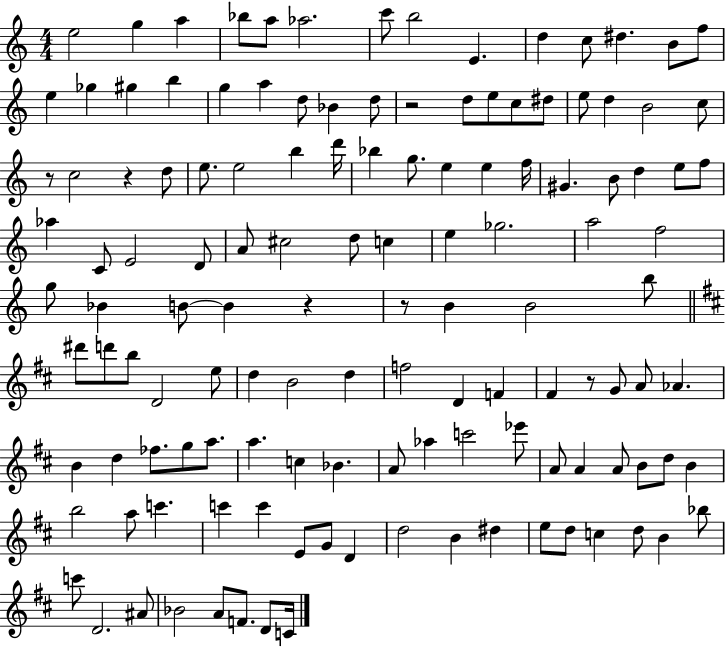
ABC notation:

X:1
T:
M:4/4
L:1/8
K:C
e4 g2 a2 | _b a _a6 | c' b4 E3 | d2 c ^d3 B f |
e2 _g2 ^g2 b2 | g2 a2 d _B2 d | z4 d e c ^d | e d2 B4 c |
z c4 z2 d | e3/2 e4 b2 d'/2 | _b2 g3/2 e2 e2 f/2 | ^G3 B d2 e f |
_a2 C E4 D | A ^c4 d =c2 | e2 _g6 | a4 f4 |
g _B2 =B- =B2 z2 | z B2 B4 b ||
K:D
^d' =d' b =D4 e | d2 B4 d2 | =f4 D2 =F2 | F2 z G A _A3 |
B2 d2 _f3/2 g a3/2 | a3 =c2 _B3 | A _a2 =c'4 _e' | A A2 A B d B2 |
b4 a =c'3 | =c'2 =c'2 E G D2 | d4 B2 ^d2 | e d =c2 d B2 _b |
=c' D6 ^A | _B4 A =F3/2 D =C/2 |]